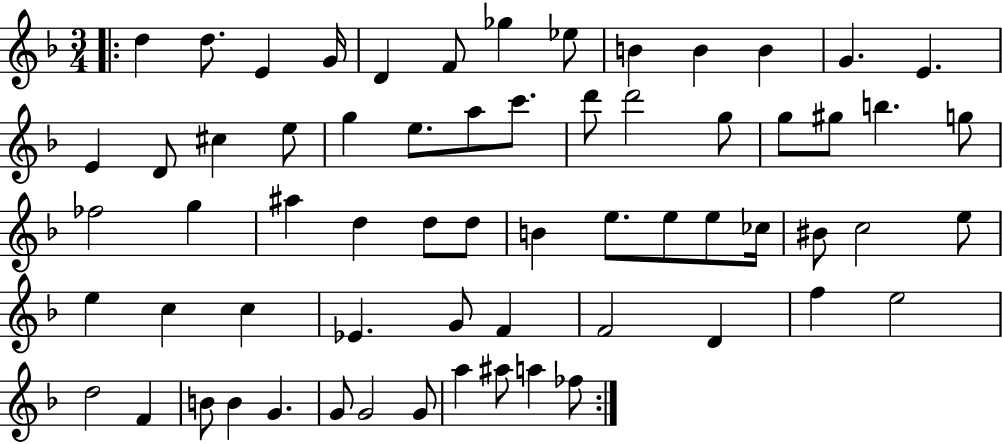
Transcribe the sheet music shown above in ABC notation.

X:1
T:
M:3/4
L:1/8
K:F
|: d2 d3/2 E2 G/2 | D2 F _g2 _e | =B2 =B2 =B2 | G3 E3 |
E2 D ^c2 e | g2 e3/2 a c'3/2 | d' d'4 g | g ^g =b3 =g |
_f4 g2 | ^a2 d2 d d | =B2 e3/2 e e _c/2 | ^B c4 e |
e2 c2 c2 | _E3 G F2 | F4 D2 | f2 e4 |
d4 F2 | =B =B2 G3 | G G4 G | a2 ^a =a2 _f :|